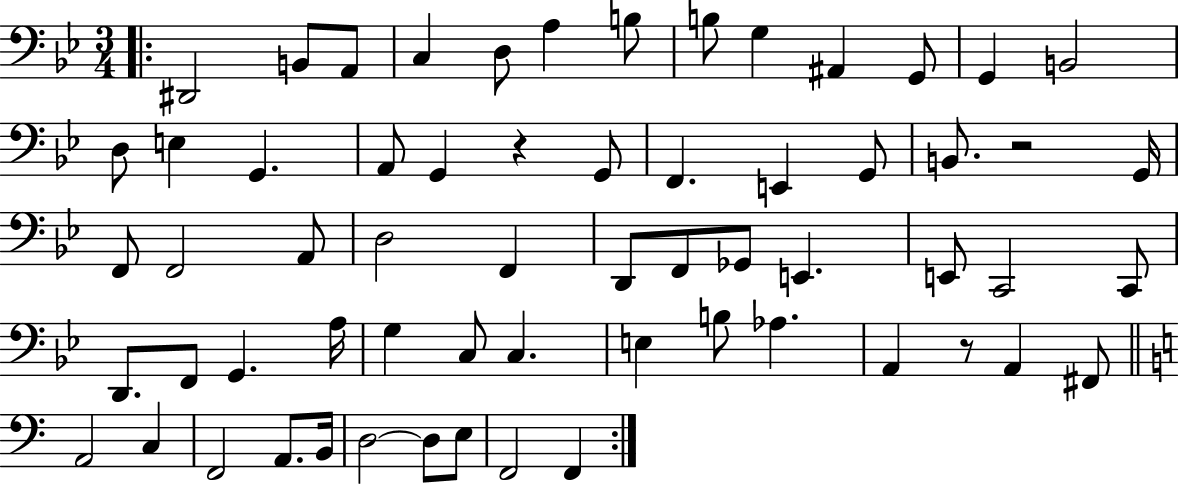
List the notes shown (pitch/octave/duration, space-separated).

D#2/h B2/e A2/e C3/q D3/e A3/q B3/e B3/e G3/q A#2/q G2/e G2/q B2/h D3/e E3/q G2/q. A2/e G2/q R/q G2/e F2/q. E2/q G2/e B2/e. R/h G2/s F2/e F2/h A2/e D3/h F2/q D2/e F2/e Gb2/e E2/q. E2/e C2/h C2/e D2/e. F2/e G2/q. A3/s G3/q C3/e C3/q. E3/q B3/e Ab3/q. A2/q R/e A2/q F#2/e A2/h C3/q F2/h A2/e. B2/s D3/h D3/e E3/e F2/h F2/q